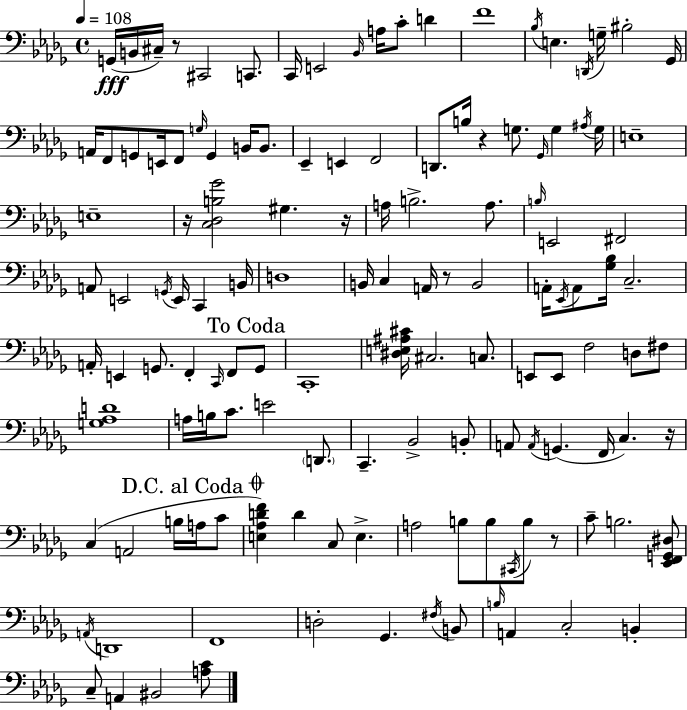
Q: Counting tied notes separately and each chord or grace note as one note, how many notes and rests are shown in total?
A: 132